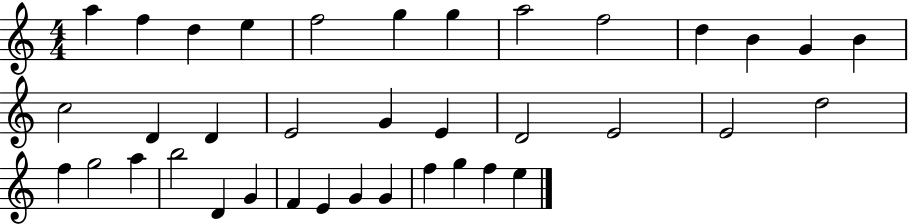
A5/q F5/q D5/q E5/q F5/h G5/q G5/q A5/h F5/h D5/q B4/q G4/q B4/q C5/h D4/q D4/q E4/h G4/q E4/q D4/h E4/h E4/h D5/h F5/q G5/h A5/q B5/h D4/q G4/q F4/q E4/q G4/q G4/q F5/q G5/q F5/q E5/q